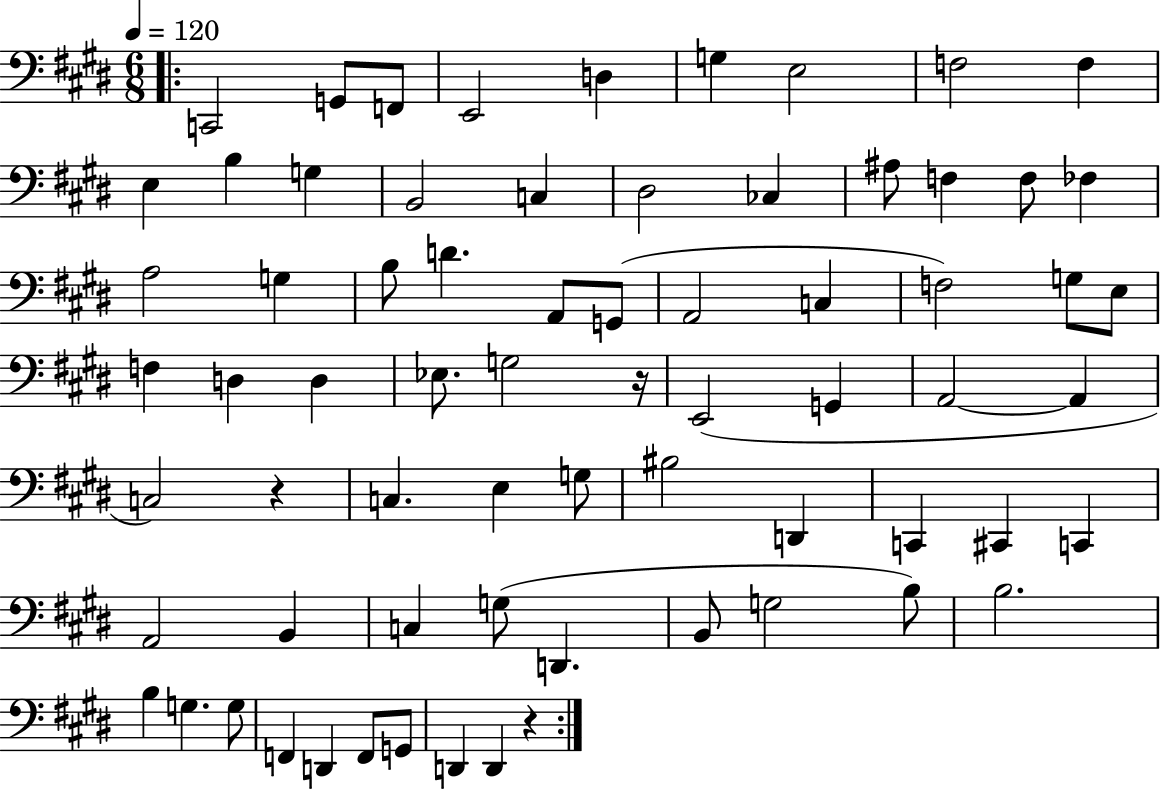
C2/h G2/e F2/e E2/h D3/q G3/q E3/h F3/h F3/q E3/q B3/q G3/q B2/h C3/q D#3/h Cb3/q A#3/e F3/q F3/e Fb3/q A3/h G3/q B3/e D4/q. A2/e G2/e A2/h C3/q F3/h G3/e E3/e F3/q D3/q D3/q Eb3/e. G3/h R/s E2/h G2/q A2/h A2/q C3/h R/q C3/q. E3/q G3/e B#3/h D2/q C2/q C#2/q C2/q A2/h B2/q C3/q G3/e D2/q. B2/e G3/h B3/e B3/h. B3/q G3/q. G3/e F2/q D2/q F2/e G2/e D2/q D2/q R/q